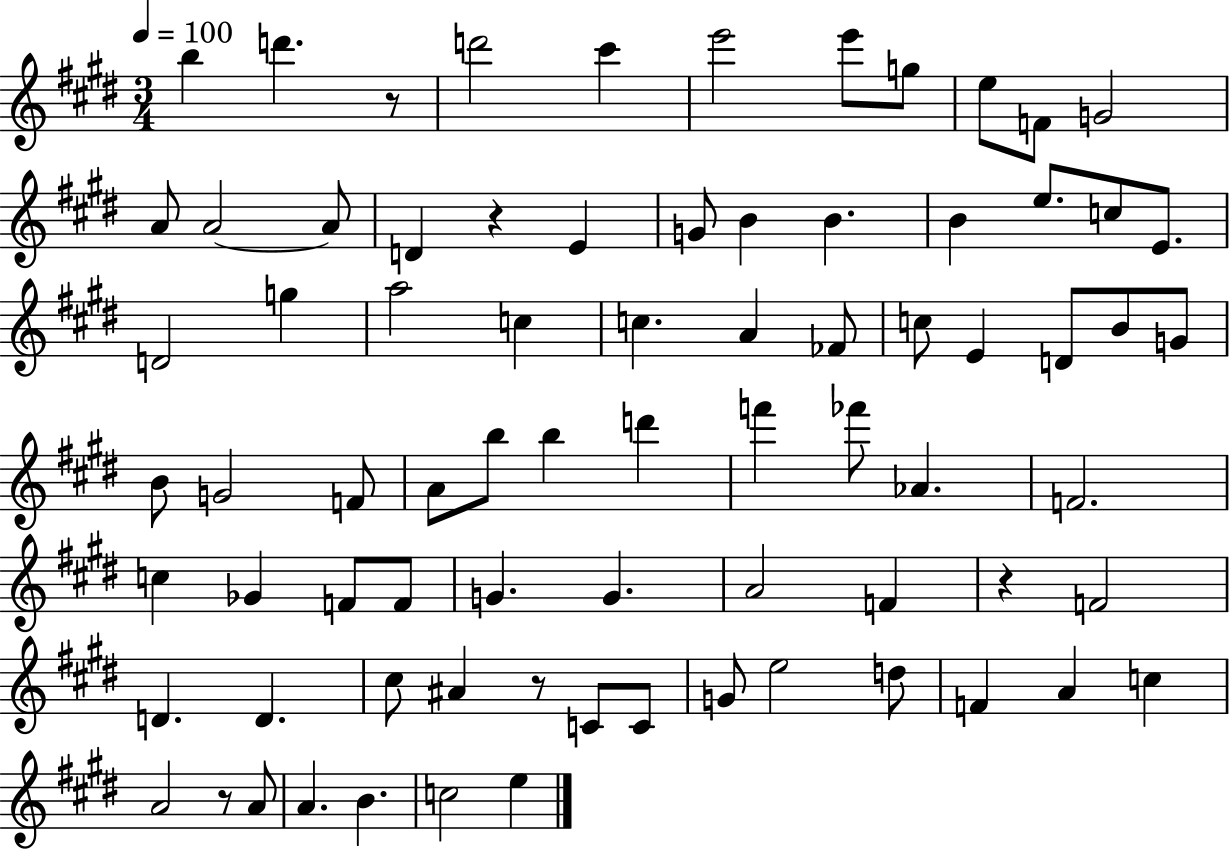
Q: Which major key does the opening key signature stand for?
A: E major